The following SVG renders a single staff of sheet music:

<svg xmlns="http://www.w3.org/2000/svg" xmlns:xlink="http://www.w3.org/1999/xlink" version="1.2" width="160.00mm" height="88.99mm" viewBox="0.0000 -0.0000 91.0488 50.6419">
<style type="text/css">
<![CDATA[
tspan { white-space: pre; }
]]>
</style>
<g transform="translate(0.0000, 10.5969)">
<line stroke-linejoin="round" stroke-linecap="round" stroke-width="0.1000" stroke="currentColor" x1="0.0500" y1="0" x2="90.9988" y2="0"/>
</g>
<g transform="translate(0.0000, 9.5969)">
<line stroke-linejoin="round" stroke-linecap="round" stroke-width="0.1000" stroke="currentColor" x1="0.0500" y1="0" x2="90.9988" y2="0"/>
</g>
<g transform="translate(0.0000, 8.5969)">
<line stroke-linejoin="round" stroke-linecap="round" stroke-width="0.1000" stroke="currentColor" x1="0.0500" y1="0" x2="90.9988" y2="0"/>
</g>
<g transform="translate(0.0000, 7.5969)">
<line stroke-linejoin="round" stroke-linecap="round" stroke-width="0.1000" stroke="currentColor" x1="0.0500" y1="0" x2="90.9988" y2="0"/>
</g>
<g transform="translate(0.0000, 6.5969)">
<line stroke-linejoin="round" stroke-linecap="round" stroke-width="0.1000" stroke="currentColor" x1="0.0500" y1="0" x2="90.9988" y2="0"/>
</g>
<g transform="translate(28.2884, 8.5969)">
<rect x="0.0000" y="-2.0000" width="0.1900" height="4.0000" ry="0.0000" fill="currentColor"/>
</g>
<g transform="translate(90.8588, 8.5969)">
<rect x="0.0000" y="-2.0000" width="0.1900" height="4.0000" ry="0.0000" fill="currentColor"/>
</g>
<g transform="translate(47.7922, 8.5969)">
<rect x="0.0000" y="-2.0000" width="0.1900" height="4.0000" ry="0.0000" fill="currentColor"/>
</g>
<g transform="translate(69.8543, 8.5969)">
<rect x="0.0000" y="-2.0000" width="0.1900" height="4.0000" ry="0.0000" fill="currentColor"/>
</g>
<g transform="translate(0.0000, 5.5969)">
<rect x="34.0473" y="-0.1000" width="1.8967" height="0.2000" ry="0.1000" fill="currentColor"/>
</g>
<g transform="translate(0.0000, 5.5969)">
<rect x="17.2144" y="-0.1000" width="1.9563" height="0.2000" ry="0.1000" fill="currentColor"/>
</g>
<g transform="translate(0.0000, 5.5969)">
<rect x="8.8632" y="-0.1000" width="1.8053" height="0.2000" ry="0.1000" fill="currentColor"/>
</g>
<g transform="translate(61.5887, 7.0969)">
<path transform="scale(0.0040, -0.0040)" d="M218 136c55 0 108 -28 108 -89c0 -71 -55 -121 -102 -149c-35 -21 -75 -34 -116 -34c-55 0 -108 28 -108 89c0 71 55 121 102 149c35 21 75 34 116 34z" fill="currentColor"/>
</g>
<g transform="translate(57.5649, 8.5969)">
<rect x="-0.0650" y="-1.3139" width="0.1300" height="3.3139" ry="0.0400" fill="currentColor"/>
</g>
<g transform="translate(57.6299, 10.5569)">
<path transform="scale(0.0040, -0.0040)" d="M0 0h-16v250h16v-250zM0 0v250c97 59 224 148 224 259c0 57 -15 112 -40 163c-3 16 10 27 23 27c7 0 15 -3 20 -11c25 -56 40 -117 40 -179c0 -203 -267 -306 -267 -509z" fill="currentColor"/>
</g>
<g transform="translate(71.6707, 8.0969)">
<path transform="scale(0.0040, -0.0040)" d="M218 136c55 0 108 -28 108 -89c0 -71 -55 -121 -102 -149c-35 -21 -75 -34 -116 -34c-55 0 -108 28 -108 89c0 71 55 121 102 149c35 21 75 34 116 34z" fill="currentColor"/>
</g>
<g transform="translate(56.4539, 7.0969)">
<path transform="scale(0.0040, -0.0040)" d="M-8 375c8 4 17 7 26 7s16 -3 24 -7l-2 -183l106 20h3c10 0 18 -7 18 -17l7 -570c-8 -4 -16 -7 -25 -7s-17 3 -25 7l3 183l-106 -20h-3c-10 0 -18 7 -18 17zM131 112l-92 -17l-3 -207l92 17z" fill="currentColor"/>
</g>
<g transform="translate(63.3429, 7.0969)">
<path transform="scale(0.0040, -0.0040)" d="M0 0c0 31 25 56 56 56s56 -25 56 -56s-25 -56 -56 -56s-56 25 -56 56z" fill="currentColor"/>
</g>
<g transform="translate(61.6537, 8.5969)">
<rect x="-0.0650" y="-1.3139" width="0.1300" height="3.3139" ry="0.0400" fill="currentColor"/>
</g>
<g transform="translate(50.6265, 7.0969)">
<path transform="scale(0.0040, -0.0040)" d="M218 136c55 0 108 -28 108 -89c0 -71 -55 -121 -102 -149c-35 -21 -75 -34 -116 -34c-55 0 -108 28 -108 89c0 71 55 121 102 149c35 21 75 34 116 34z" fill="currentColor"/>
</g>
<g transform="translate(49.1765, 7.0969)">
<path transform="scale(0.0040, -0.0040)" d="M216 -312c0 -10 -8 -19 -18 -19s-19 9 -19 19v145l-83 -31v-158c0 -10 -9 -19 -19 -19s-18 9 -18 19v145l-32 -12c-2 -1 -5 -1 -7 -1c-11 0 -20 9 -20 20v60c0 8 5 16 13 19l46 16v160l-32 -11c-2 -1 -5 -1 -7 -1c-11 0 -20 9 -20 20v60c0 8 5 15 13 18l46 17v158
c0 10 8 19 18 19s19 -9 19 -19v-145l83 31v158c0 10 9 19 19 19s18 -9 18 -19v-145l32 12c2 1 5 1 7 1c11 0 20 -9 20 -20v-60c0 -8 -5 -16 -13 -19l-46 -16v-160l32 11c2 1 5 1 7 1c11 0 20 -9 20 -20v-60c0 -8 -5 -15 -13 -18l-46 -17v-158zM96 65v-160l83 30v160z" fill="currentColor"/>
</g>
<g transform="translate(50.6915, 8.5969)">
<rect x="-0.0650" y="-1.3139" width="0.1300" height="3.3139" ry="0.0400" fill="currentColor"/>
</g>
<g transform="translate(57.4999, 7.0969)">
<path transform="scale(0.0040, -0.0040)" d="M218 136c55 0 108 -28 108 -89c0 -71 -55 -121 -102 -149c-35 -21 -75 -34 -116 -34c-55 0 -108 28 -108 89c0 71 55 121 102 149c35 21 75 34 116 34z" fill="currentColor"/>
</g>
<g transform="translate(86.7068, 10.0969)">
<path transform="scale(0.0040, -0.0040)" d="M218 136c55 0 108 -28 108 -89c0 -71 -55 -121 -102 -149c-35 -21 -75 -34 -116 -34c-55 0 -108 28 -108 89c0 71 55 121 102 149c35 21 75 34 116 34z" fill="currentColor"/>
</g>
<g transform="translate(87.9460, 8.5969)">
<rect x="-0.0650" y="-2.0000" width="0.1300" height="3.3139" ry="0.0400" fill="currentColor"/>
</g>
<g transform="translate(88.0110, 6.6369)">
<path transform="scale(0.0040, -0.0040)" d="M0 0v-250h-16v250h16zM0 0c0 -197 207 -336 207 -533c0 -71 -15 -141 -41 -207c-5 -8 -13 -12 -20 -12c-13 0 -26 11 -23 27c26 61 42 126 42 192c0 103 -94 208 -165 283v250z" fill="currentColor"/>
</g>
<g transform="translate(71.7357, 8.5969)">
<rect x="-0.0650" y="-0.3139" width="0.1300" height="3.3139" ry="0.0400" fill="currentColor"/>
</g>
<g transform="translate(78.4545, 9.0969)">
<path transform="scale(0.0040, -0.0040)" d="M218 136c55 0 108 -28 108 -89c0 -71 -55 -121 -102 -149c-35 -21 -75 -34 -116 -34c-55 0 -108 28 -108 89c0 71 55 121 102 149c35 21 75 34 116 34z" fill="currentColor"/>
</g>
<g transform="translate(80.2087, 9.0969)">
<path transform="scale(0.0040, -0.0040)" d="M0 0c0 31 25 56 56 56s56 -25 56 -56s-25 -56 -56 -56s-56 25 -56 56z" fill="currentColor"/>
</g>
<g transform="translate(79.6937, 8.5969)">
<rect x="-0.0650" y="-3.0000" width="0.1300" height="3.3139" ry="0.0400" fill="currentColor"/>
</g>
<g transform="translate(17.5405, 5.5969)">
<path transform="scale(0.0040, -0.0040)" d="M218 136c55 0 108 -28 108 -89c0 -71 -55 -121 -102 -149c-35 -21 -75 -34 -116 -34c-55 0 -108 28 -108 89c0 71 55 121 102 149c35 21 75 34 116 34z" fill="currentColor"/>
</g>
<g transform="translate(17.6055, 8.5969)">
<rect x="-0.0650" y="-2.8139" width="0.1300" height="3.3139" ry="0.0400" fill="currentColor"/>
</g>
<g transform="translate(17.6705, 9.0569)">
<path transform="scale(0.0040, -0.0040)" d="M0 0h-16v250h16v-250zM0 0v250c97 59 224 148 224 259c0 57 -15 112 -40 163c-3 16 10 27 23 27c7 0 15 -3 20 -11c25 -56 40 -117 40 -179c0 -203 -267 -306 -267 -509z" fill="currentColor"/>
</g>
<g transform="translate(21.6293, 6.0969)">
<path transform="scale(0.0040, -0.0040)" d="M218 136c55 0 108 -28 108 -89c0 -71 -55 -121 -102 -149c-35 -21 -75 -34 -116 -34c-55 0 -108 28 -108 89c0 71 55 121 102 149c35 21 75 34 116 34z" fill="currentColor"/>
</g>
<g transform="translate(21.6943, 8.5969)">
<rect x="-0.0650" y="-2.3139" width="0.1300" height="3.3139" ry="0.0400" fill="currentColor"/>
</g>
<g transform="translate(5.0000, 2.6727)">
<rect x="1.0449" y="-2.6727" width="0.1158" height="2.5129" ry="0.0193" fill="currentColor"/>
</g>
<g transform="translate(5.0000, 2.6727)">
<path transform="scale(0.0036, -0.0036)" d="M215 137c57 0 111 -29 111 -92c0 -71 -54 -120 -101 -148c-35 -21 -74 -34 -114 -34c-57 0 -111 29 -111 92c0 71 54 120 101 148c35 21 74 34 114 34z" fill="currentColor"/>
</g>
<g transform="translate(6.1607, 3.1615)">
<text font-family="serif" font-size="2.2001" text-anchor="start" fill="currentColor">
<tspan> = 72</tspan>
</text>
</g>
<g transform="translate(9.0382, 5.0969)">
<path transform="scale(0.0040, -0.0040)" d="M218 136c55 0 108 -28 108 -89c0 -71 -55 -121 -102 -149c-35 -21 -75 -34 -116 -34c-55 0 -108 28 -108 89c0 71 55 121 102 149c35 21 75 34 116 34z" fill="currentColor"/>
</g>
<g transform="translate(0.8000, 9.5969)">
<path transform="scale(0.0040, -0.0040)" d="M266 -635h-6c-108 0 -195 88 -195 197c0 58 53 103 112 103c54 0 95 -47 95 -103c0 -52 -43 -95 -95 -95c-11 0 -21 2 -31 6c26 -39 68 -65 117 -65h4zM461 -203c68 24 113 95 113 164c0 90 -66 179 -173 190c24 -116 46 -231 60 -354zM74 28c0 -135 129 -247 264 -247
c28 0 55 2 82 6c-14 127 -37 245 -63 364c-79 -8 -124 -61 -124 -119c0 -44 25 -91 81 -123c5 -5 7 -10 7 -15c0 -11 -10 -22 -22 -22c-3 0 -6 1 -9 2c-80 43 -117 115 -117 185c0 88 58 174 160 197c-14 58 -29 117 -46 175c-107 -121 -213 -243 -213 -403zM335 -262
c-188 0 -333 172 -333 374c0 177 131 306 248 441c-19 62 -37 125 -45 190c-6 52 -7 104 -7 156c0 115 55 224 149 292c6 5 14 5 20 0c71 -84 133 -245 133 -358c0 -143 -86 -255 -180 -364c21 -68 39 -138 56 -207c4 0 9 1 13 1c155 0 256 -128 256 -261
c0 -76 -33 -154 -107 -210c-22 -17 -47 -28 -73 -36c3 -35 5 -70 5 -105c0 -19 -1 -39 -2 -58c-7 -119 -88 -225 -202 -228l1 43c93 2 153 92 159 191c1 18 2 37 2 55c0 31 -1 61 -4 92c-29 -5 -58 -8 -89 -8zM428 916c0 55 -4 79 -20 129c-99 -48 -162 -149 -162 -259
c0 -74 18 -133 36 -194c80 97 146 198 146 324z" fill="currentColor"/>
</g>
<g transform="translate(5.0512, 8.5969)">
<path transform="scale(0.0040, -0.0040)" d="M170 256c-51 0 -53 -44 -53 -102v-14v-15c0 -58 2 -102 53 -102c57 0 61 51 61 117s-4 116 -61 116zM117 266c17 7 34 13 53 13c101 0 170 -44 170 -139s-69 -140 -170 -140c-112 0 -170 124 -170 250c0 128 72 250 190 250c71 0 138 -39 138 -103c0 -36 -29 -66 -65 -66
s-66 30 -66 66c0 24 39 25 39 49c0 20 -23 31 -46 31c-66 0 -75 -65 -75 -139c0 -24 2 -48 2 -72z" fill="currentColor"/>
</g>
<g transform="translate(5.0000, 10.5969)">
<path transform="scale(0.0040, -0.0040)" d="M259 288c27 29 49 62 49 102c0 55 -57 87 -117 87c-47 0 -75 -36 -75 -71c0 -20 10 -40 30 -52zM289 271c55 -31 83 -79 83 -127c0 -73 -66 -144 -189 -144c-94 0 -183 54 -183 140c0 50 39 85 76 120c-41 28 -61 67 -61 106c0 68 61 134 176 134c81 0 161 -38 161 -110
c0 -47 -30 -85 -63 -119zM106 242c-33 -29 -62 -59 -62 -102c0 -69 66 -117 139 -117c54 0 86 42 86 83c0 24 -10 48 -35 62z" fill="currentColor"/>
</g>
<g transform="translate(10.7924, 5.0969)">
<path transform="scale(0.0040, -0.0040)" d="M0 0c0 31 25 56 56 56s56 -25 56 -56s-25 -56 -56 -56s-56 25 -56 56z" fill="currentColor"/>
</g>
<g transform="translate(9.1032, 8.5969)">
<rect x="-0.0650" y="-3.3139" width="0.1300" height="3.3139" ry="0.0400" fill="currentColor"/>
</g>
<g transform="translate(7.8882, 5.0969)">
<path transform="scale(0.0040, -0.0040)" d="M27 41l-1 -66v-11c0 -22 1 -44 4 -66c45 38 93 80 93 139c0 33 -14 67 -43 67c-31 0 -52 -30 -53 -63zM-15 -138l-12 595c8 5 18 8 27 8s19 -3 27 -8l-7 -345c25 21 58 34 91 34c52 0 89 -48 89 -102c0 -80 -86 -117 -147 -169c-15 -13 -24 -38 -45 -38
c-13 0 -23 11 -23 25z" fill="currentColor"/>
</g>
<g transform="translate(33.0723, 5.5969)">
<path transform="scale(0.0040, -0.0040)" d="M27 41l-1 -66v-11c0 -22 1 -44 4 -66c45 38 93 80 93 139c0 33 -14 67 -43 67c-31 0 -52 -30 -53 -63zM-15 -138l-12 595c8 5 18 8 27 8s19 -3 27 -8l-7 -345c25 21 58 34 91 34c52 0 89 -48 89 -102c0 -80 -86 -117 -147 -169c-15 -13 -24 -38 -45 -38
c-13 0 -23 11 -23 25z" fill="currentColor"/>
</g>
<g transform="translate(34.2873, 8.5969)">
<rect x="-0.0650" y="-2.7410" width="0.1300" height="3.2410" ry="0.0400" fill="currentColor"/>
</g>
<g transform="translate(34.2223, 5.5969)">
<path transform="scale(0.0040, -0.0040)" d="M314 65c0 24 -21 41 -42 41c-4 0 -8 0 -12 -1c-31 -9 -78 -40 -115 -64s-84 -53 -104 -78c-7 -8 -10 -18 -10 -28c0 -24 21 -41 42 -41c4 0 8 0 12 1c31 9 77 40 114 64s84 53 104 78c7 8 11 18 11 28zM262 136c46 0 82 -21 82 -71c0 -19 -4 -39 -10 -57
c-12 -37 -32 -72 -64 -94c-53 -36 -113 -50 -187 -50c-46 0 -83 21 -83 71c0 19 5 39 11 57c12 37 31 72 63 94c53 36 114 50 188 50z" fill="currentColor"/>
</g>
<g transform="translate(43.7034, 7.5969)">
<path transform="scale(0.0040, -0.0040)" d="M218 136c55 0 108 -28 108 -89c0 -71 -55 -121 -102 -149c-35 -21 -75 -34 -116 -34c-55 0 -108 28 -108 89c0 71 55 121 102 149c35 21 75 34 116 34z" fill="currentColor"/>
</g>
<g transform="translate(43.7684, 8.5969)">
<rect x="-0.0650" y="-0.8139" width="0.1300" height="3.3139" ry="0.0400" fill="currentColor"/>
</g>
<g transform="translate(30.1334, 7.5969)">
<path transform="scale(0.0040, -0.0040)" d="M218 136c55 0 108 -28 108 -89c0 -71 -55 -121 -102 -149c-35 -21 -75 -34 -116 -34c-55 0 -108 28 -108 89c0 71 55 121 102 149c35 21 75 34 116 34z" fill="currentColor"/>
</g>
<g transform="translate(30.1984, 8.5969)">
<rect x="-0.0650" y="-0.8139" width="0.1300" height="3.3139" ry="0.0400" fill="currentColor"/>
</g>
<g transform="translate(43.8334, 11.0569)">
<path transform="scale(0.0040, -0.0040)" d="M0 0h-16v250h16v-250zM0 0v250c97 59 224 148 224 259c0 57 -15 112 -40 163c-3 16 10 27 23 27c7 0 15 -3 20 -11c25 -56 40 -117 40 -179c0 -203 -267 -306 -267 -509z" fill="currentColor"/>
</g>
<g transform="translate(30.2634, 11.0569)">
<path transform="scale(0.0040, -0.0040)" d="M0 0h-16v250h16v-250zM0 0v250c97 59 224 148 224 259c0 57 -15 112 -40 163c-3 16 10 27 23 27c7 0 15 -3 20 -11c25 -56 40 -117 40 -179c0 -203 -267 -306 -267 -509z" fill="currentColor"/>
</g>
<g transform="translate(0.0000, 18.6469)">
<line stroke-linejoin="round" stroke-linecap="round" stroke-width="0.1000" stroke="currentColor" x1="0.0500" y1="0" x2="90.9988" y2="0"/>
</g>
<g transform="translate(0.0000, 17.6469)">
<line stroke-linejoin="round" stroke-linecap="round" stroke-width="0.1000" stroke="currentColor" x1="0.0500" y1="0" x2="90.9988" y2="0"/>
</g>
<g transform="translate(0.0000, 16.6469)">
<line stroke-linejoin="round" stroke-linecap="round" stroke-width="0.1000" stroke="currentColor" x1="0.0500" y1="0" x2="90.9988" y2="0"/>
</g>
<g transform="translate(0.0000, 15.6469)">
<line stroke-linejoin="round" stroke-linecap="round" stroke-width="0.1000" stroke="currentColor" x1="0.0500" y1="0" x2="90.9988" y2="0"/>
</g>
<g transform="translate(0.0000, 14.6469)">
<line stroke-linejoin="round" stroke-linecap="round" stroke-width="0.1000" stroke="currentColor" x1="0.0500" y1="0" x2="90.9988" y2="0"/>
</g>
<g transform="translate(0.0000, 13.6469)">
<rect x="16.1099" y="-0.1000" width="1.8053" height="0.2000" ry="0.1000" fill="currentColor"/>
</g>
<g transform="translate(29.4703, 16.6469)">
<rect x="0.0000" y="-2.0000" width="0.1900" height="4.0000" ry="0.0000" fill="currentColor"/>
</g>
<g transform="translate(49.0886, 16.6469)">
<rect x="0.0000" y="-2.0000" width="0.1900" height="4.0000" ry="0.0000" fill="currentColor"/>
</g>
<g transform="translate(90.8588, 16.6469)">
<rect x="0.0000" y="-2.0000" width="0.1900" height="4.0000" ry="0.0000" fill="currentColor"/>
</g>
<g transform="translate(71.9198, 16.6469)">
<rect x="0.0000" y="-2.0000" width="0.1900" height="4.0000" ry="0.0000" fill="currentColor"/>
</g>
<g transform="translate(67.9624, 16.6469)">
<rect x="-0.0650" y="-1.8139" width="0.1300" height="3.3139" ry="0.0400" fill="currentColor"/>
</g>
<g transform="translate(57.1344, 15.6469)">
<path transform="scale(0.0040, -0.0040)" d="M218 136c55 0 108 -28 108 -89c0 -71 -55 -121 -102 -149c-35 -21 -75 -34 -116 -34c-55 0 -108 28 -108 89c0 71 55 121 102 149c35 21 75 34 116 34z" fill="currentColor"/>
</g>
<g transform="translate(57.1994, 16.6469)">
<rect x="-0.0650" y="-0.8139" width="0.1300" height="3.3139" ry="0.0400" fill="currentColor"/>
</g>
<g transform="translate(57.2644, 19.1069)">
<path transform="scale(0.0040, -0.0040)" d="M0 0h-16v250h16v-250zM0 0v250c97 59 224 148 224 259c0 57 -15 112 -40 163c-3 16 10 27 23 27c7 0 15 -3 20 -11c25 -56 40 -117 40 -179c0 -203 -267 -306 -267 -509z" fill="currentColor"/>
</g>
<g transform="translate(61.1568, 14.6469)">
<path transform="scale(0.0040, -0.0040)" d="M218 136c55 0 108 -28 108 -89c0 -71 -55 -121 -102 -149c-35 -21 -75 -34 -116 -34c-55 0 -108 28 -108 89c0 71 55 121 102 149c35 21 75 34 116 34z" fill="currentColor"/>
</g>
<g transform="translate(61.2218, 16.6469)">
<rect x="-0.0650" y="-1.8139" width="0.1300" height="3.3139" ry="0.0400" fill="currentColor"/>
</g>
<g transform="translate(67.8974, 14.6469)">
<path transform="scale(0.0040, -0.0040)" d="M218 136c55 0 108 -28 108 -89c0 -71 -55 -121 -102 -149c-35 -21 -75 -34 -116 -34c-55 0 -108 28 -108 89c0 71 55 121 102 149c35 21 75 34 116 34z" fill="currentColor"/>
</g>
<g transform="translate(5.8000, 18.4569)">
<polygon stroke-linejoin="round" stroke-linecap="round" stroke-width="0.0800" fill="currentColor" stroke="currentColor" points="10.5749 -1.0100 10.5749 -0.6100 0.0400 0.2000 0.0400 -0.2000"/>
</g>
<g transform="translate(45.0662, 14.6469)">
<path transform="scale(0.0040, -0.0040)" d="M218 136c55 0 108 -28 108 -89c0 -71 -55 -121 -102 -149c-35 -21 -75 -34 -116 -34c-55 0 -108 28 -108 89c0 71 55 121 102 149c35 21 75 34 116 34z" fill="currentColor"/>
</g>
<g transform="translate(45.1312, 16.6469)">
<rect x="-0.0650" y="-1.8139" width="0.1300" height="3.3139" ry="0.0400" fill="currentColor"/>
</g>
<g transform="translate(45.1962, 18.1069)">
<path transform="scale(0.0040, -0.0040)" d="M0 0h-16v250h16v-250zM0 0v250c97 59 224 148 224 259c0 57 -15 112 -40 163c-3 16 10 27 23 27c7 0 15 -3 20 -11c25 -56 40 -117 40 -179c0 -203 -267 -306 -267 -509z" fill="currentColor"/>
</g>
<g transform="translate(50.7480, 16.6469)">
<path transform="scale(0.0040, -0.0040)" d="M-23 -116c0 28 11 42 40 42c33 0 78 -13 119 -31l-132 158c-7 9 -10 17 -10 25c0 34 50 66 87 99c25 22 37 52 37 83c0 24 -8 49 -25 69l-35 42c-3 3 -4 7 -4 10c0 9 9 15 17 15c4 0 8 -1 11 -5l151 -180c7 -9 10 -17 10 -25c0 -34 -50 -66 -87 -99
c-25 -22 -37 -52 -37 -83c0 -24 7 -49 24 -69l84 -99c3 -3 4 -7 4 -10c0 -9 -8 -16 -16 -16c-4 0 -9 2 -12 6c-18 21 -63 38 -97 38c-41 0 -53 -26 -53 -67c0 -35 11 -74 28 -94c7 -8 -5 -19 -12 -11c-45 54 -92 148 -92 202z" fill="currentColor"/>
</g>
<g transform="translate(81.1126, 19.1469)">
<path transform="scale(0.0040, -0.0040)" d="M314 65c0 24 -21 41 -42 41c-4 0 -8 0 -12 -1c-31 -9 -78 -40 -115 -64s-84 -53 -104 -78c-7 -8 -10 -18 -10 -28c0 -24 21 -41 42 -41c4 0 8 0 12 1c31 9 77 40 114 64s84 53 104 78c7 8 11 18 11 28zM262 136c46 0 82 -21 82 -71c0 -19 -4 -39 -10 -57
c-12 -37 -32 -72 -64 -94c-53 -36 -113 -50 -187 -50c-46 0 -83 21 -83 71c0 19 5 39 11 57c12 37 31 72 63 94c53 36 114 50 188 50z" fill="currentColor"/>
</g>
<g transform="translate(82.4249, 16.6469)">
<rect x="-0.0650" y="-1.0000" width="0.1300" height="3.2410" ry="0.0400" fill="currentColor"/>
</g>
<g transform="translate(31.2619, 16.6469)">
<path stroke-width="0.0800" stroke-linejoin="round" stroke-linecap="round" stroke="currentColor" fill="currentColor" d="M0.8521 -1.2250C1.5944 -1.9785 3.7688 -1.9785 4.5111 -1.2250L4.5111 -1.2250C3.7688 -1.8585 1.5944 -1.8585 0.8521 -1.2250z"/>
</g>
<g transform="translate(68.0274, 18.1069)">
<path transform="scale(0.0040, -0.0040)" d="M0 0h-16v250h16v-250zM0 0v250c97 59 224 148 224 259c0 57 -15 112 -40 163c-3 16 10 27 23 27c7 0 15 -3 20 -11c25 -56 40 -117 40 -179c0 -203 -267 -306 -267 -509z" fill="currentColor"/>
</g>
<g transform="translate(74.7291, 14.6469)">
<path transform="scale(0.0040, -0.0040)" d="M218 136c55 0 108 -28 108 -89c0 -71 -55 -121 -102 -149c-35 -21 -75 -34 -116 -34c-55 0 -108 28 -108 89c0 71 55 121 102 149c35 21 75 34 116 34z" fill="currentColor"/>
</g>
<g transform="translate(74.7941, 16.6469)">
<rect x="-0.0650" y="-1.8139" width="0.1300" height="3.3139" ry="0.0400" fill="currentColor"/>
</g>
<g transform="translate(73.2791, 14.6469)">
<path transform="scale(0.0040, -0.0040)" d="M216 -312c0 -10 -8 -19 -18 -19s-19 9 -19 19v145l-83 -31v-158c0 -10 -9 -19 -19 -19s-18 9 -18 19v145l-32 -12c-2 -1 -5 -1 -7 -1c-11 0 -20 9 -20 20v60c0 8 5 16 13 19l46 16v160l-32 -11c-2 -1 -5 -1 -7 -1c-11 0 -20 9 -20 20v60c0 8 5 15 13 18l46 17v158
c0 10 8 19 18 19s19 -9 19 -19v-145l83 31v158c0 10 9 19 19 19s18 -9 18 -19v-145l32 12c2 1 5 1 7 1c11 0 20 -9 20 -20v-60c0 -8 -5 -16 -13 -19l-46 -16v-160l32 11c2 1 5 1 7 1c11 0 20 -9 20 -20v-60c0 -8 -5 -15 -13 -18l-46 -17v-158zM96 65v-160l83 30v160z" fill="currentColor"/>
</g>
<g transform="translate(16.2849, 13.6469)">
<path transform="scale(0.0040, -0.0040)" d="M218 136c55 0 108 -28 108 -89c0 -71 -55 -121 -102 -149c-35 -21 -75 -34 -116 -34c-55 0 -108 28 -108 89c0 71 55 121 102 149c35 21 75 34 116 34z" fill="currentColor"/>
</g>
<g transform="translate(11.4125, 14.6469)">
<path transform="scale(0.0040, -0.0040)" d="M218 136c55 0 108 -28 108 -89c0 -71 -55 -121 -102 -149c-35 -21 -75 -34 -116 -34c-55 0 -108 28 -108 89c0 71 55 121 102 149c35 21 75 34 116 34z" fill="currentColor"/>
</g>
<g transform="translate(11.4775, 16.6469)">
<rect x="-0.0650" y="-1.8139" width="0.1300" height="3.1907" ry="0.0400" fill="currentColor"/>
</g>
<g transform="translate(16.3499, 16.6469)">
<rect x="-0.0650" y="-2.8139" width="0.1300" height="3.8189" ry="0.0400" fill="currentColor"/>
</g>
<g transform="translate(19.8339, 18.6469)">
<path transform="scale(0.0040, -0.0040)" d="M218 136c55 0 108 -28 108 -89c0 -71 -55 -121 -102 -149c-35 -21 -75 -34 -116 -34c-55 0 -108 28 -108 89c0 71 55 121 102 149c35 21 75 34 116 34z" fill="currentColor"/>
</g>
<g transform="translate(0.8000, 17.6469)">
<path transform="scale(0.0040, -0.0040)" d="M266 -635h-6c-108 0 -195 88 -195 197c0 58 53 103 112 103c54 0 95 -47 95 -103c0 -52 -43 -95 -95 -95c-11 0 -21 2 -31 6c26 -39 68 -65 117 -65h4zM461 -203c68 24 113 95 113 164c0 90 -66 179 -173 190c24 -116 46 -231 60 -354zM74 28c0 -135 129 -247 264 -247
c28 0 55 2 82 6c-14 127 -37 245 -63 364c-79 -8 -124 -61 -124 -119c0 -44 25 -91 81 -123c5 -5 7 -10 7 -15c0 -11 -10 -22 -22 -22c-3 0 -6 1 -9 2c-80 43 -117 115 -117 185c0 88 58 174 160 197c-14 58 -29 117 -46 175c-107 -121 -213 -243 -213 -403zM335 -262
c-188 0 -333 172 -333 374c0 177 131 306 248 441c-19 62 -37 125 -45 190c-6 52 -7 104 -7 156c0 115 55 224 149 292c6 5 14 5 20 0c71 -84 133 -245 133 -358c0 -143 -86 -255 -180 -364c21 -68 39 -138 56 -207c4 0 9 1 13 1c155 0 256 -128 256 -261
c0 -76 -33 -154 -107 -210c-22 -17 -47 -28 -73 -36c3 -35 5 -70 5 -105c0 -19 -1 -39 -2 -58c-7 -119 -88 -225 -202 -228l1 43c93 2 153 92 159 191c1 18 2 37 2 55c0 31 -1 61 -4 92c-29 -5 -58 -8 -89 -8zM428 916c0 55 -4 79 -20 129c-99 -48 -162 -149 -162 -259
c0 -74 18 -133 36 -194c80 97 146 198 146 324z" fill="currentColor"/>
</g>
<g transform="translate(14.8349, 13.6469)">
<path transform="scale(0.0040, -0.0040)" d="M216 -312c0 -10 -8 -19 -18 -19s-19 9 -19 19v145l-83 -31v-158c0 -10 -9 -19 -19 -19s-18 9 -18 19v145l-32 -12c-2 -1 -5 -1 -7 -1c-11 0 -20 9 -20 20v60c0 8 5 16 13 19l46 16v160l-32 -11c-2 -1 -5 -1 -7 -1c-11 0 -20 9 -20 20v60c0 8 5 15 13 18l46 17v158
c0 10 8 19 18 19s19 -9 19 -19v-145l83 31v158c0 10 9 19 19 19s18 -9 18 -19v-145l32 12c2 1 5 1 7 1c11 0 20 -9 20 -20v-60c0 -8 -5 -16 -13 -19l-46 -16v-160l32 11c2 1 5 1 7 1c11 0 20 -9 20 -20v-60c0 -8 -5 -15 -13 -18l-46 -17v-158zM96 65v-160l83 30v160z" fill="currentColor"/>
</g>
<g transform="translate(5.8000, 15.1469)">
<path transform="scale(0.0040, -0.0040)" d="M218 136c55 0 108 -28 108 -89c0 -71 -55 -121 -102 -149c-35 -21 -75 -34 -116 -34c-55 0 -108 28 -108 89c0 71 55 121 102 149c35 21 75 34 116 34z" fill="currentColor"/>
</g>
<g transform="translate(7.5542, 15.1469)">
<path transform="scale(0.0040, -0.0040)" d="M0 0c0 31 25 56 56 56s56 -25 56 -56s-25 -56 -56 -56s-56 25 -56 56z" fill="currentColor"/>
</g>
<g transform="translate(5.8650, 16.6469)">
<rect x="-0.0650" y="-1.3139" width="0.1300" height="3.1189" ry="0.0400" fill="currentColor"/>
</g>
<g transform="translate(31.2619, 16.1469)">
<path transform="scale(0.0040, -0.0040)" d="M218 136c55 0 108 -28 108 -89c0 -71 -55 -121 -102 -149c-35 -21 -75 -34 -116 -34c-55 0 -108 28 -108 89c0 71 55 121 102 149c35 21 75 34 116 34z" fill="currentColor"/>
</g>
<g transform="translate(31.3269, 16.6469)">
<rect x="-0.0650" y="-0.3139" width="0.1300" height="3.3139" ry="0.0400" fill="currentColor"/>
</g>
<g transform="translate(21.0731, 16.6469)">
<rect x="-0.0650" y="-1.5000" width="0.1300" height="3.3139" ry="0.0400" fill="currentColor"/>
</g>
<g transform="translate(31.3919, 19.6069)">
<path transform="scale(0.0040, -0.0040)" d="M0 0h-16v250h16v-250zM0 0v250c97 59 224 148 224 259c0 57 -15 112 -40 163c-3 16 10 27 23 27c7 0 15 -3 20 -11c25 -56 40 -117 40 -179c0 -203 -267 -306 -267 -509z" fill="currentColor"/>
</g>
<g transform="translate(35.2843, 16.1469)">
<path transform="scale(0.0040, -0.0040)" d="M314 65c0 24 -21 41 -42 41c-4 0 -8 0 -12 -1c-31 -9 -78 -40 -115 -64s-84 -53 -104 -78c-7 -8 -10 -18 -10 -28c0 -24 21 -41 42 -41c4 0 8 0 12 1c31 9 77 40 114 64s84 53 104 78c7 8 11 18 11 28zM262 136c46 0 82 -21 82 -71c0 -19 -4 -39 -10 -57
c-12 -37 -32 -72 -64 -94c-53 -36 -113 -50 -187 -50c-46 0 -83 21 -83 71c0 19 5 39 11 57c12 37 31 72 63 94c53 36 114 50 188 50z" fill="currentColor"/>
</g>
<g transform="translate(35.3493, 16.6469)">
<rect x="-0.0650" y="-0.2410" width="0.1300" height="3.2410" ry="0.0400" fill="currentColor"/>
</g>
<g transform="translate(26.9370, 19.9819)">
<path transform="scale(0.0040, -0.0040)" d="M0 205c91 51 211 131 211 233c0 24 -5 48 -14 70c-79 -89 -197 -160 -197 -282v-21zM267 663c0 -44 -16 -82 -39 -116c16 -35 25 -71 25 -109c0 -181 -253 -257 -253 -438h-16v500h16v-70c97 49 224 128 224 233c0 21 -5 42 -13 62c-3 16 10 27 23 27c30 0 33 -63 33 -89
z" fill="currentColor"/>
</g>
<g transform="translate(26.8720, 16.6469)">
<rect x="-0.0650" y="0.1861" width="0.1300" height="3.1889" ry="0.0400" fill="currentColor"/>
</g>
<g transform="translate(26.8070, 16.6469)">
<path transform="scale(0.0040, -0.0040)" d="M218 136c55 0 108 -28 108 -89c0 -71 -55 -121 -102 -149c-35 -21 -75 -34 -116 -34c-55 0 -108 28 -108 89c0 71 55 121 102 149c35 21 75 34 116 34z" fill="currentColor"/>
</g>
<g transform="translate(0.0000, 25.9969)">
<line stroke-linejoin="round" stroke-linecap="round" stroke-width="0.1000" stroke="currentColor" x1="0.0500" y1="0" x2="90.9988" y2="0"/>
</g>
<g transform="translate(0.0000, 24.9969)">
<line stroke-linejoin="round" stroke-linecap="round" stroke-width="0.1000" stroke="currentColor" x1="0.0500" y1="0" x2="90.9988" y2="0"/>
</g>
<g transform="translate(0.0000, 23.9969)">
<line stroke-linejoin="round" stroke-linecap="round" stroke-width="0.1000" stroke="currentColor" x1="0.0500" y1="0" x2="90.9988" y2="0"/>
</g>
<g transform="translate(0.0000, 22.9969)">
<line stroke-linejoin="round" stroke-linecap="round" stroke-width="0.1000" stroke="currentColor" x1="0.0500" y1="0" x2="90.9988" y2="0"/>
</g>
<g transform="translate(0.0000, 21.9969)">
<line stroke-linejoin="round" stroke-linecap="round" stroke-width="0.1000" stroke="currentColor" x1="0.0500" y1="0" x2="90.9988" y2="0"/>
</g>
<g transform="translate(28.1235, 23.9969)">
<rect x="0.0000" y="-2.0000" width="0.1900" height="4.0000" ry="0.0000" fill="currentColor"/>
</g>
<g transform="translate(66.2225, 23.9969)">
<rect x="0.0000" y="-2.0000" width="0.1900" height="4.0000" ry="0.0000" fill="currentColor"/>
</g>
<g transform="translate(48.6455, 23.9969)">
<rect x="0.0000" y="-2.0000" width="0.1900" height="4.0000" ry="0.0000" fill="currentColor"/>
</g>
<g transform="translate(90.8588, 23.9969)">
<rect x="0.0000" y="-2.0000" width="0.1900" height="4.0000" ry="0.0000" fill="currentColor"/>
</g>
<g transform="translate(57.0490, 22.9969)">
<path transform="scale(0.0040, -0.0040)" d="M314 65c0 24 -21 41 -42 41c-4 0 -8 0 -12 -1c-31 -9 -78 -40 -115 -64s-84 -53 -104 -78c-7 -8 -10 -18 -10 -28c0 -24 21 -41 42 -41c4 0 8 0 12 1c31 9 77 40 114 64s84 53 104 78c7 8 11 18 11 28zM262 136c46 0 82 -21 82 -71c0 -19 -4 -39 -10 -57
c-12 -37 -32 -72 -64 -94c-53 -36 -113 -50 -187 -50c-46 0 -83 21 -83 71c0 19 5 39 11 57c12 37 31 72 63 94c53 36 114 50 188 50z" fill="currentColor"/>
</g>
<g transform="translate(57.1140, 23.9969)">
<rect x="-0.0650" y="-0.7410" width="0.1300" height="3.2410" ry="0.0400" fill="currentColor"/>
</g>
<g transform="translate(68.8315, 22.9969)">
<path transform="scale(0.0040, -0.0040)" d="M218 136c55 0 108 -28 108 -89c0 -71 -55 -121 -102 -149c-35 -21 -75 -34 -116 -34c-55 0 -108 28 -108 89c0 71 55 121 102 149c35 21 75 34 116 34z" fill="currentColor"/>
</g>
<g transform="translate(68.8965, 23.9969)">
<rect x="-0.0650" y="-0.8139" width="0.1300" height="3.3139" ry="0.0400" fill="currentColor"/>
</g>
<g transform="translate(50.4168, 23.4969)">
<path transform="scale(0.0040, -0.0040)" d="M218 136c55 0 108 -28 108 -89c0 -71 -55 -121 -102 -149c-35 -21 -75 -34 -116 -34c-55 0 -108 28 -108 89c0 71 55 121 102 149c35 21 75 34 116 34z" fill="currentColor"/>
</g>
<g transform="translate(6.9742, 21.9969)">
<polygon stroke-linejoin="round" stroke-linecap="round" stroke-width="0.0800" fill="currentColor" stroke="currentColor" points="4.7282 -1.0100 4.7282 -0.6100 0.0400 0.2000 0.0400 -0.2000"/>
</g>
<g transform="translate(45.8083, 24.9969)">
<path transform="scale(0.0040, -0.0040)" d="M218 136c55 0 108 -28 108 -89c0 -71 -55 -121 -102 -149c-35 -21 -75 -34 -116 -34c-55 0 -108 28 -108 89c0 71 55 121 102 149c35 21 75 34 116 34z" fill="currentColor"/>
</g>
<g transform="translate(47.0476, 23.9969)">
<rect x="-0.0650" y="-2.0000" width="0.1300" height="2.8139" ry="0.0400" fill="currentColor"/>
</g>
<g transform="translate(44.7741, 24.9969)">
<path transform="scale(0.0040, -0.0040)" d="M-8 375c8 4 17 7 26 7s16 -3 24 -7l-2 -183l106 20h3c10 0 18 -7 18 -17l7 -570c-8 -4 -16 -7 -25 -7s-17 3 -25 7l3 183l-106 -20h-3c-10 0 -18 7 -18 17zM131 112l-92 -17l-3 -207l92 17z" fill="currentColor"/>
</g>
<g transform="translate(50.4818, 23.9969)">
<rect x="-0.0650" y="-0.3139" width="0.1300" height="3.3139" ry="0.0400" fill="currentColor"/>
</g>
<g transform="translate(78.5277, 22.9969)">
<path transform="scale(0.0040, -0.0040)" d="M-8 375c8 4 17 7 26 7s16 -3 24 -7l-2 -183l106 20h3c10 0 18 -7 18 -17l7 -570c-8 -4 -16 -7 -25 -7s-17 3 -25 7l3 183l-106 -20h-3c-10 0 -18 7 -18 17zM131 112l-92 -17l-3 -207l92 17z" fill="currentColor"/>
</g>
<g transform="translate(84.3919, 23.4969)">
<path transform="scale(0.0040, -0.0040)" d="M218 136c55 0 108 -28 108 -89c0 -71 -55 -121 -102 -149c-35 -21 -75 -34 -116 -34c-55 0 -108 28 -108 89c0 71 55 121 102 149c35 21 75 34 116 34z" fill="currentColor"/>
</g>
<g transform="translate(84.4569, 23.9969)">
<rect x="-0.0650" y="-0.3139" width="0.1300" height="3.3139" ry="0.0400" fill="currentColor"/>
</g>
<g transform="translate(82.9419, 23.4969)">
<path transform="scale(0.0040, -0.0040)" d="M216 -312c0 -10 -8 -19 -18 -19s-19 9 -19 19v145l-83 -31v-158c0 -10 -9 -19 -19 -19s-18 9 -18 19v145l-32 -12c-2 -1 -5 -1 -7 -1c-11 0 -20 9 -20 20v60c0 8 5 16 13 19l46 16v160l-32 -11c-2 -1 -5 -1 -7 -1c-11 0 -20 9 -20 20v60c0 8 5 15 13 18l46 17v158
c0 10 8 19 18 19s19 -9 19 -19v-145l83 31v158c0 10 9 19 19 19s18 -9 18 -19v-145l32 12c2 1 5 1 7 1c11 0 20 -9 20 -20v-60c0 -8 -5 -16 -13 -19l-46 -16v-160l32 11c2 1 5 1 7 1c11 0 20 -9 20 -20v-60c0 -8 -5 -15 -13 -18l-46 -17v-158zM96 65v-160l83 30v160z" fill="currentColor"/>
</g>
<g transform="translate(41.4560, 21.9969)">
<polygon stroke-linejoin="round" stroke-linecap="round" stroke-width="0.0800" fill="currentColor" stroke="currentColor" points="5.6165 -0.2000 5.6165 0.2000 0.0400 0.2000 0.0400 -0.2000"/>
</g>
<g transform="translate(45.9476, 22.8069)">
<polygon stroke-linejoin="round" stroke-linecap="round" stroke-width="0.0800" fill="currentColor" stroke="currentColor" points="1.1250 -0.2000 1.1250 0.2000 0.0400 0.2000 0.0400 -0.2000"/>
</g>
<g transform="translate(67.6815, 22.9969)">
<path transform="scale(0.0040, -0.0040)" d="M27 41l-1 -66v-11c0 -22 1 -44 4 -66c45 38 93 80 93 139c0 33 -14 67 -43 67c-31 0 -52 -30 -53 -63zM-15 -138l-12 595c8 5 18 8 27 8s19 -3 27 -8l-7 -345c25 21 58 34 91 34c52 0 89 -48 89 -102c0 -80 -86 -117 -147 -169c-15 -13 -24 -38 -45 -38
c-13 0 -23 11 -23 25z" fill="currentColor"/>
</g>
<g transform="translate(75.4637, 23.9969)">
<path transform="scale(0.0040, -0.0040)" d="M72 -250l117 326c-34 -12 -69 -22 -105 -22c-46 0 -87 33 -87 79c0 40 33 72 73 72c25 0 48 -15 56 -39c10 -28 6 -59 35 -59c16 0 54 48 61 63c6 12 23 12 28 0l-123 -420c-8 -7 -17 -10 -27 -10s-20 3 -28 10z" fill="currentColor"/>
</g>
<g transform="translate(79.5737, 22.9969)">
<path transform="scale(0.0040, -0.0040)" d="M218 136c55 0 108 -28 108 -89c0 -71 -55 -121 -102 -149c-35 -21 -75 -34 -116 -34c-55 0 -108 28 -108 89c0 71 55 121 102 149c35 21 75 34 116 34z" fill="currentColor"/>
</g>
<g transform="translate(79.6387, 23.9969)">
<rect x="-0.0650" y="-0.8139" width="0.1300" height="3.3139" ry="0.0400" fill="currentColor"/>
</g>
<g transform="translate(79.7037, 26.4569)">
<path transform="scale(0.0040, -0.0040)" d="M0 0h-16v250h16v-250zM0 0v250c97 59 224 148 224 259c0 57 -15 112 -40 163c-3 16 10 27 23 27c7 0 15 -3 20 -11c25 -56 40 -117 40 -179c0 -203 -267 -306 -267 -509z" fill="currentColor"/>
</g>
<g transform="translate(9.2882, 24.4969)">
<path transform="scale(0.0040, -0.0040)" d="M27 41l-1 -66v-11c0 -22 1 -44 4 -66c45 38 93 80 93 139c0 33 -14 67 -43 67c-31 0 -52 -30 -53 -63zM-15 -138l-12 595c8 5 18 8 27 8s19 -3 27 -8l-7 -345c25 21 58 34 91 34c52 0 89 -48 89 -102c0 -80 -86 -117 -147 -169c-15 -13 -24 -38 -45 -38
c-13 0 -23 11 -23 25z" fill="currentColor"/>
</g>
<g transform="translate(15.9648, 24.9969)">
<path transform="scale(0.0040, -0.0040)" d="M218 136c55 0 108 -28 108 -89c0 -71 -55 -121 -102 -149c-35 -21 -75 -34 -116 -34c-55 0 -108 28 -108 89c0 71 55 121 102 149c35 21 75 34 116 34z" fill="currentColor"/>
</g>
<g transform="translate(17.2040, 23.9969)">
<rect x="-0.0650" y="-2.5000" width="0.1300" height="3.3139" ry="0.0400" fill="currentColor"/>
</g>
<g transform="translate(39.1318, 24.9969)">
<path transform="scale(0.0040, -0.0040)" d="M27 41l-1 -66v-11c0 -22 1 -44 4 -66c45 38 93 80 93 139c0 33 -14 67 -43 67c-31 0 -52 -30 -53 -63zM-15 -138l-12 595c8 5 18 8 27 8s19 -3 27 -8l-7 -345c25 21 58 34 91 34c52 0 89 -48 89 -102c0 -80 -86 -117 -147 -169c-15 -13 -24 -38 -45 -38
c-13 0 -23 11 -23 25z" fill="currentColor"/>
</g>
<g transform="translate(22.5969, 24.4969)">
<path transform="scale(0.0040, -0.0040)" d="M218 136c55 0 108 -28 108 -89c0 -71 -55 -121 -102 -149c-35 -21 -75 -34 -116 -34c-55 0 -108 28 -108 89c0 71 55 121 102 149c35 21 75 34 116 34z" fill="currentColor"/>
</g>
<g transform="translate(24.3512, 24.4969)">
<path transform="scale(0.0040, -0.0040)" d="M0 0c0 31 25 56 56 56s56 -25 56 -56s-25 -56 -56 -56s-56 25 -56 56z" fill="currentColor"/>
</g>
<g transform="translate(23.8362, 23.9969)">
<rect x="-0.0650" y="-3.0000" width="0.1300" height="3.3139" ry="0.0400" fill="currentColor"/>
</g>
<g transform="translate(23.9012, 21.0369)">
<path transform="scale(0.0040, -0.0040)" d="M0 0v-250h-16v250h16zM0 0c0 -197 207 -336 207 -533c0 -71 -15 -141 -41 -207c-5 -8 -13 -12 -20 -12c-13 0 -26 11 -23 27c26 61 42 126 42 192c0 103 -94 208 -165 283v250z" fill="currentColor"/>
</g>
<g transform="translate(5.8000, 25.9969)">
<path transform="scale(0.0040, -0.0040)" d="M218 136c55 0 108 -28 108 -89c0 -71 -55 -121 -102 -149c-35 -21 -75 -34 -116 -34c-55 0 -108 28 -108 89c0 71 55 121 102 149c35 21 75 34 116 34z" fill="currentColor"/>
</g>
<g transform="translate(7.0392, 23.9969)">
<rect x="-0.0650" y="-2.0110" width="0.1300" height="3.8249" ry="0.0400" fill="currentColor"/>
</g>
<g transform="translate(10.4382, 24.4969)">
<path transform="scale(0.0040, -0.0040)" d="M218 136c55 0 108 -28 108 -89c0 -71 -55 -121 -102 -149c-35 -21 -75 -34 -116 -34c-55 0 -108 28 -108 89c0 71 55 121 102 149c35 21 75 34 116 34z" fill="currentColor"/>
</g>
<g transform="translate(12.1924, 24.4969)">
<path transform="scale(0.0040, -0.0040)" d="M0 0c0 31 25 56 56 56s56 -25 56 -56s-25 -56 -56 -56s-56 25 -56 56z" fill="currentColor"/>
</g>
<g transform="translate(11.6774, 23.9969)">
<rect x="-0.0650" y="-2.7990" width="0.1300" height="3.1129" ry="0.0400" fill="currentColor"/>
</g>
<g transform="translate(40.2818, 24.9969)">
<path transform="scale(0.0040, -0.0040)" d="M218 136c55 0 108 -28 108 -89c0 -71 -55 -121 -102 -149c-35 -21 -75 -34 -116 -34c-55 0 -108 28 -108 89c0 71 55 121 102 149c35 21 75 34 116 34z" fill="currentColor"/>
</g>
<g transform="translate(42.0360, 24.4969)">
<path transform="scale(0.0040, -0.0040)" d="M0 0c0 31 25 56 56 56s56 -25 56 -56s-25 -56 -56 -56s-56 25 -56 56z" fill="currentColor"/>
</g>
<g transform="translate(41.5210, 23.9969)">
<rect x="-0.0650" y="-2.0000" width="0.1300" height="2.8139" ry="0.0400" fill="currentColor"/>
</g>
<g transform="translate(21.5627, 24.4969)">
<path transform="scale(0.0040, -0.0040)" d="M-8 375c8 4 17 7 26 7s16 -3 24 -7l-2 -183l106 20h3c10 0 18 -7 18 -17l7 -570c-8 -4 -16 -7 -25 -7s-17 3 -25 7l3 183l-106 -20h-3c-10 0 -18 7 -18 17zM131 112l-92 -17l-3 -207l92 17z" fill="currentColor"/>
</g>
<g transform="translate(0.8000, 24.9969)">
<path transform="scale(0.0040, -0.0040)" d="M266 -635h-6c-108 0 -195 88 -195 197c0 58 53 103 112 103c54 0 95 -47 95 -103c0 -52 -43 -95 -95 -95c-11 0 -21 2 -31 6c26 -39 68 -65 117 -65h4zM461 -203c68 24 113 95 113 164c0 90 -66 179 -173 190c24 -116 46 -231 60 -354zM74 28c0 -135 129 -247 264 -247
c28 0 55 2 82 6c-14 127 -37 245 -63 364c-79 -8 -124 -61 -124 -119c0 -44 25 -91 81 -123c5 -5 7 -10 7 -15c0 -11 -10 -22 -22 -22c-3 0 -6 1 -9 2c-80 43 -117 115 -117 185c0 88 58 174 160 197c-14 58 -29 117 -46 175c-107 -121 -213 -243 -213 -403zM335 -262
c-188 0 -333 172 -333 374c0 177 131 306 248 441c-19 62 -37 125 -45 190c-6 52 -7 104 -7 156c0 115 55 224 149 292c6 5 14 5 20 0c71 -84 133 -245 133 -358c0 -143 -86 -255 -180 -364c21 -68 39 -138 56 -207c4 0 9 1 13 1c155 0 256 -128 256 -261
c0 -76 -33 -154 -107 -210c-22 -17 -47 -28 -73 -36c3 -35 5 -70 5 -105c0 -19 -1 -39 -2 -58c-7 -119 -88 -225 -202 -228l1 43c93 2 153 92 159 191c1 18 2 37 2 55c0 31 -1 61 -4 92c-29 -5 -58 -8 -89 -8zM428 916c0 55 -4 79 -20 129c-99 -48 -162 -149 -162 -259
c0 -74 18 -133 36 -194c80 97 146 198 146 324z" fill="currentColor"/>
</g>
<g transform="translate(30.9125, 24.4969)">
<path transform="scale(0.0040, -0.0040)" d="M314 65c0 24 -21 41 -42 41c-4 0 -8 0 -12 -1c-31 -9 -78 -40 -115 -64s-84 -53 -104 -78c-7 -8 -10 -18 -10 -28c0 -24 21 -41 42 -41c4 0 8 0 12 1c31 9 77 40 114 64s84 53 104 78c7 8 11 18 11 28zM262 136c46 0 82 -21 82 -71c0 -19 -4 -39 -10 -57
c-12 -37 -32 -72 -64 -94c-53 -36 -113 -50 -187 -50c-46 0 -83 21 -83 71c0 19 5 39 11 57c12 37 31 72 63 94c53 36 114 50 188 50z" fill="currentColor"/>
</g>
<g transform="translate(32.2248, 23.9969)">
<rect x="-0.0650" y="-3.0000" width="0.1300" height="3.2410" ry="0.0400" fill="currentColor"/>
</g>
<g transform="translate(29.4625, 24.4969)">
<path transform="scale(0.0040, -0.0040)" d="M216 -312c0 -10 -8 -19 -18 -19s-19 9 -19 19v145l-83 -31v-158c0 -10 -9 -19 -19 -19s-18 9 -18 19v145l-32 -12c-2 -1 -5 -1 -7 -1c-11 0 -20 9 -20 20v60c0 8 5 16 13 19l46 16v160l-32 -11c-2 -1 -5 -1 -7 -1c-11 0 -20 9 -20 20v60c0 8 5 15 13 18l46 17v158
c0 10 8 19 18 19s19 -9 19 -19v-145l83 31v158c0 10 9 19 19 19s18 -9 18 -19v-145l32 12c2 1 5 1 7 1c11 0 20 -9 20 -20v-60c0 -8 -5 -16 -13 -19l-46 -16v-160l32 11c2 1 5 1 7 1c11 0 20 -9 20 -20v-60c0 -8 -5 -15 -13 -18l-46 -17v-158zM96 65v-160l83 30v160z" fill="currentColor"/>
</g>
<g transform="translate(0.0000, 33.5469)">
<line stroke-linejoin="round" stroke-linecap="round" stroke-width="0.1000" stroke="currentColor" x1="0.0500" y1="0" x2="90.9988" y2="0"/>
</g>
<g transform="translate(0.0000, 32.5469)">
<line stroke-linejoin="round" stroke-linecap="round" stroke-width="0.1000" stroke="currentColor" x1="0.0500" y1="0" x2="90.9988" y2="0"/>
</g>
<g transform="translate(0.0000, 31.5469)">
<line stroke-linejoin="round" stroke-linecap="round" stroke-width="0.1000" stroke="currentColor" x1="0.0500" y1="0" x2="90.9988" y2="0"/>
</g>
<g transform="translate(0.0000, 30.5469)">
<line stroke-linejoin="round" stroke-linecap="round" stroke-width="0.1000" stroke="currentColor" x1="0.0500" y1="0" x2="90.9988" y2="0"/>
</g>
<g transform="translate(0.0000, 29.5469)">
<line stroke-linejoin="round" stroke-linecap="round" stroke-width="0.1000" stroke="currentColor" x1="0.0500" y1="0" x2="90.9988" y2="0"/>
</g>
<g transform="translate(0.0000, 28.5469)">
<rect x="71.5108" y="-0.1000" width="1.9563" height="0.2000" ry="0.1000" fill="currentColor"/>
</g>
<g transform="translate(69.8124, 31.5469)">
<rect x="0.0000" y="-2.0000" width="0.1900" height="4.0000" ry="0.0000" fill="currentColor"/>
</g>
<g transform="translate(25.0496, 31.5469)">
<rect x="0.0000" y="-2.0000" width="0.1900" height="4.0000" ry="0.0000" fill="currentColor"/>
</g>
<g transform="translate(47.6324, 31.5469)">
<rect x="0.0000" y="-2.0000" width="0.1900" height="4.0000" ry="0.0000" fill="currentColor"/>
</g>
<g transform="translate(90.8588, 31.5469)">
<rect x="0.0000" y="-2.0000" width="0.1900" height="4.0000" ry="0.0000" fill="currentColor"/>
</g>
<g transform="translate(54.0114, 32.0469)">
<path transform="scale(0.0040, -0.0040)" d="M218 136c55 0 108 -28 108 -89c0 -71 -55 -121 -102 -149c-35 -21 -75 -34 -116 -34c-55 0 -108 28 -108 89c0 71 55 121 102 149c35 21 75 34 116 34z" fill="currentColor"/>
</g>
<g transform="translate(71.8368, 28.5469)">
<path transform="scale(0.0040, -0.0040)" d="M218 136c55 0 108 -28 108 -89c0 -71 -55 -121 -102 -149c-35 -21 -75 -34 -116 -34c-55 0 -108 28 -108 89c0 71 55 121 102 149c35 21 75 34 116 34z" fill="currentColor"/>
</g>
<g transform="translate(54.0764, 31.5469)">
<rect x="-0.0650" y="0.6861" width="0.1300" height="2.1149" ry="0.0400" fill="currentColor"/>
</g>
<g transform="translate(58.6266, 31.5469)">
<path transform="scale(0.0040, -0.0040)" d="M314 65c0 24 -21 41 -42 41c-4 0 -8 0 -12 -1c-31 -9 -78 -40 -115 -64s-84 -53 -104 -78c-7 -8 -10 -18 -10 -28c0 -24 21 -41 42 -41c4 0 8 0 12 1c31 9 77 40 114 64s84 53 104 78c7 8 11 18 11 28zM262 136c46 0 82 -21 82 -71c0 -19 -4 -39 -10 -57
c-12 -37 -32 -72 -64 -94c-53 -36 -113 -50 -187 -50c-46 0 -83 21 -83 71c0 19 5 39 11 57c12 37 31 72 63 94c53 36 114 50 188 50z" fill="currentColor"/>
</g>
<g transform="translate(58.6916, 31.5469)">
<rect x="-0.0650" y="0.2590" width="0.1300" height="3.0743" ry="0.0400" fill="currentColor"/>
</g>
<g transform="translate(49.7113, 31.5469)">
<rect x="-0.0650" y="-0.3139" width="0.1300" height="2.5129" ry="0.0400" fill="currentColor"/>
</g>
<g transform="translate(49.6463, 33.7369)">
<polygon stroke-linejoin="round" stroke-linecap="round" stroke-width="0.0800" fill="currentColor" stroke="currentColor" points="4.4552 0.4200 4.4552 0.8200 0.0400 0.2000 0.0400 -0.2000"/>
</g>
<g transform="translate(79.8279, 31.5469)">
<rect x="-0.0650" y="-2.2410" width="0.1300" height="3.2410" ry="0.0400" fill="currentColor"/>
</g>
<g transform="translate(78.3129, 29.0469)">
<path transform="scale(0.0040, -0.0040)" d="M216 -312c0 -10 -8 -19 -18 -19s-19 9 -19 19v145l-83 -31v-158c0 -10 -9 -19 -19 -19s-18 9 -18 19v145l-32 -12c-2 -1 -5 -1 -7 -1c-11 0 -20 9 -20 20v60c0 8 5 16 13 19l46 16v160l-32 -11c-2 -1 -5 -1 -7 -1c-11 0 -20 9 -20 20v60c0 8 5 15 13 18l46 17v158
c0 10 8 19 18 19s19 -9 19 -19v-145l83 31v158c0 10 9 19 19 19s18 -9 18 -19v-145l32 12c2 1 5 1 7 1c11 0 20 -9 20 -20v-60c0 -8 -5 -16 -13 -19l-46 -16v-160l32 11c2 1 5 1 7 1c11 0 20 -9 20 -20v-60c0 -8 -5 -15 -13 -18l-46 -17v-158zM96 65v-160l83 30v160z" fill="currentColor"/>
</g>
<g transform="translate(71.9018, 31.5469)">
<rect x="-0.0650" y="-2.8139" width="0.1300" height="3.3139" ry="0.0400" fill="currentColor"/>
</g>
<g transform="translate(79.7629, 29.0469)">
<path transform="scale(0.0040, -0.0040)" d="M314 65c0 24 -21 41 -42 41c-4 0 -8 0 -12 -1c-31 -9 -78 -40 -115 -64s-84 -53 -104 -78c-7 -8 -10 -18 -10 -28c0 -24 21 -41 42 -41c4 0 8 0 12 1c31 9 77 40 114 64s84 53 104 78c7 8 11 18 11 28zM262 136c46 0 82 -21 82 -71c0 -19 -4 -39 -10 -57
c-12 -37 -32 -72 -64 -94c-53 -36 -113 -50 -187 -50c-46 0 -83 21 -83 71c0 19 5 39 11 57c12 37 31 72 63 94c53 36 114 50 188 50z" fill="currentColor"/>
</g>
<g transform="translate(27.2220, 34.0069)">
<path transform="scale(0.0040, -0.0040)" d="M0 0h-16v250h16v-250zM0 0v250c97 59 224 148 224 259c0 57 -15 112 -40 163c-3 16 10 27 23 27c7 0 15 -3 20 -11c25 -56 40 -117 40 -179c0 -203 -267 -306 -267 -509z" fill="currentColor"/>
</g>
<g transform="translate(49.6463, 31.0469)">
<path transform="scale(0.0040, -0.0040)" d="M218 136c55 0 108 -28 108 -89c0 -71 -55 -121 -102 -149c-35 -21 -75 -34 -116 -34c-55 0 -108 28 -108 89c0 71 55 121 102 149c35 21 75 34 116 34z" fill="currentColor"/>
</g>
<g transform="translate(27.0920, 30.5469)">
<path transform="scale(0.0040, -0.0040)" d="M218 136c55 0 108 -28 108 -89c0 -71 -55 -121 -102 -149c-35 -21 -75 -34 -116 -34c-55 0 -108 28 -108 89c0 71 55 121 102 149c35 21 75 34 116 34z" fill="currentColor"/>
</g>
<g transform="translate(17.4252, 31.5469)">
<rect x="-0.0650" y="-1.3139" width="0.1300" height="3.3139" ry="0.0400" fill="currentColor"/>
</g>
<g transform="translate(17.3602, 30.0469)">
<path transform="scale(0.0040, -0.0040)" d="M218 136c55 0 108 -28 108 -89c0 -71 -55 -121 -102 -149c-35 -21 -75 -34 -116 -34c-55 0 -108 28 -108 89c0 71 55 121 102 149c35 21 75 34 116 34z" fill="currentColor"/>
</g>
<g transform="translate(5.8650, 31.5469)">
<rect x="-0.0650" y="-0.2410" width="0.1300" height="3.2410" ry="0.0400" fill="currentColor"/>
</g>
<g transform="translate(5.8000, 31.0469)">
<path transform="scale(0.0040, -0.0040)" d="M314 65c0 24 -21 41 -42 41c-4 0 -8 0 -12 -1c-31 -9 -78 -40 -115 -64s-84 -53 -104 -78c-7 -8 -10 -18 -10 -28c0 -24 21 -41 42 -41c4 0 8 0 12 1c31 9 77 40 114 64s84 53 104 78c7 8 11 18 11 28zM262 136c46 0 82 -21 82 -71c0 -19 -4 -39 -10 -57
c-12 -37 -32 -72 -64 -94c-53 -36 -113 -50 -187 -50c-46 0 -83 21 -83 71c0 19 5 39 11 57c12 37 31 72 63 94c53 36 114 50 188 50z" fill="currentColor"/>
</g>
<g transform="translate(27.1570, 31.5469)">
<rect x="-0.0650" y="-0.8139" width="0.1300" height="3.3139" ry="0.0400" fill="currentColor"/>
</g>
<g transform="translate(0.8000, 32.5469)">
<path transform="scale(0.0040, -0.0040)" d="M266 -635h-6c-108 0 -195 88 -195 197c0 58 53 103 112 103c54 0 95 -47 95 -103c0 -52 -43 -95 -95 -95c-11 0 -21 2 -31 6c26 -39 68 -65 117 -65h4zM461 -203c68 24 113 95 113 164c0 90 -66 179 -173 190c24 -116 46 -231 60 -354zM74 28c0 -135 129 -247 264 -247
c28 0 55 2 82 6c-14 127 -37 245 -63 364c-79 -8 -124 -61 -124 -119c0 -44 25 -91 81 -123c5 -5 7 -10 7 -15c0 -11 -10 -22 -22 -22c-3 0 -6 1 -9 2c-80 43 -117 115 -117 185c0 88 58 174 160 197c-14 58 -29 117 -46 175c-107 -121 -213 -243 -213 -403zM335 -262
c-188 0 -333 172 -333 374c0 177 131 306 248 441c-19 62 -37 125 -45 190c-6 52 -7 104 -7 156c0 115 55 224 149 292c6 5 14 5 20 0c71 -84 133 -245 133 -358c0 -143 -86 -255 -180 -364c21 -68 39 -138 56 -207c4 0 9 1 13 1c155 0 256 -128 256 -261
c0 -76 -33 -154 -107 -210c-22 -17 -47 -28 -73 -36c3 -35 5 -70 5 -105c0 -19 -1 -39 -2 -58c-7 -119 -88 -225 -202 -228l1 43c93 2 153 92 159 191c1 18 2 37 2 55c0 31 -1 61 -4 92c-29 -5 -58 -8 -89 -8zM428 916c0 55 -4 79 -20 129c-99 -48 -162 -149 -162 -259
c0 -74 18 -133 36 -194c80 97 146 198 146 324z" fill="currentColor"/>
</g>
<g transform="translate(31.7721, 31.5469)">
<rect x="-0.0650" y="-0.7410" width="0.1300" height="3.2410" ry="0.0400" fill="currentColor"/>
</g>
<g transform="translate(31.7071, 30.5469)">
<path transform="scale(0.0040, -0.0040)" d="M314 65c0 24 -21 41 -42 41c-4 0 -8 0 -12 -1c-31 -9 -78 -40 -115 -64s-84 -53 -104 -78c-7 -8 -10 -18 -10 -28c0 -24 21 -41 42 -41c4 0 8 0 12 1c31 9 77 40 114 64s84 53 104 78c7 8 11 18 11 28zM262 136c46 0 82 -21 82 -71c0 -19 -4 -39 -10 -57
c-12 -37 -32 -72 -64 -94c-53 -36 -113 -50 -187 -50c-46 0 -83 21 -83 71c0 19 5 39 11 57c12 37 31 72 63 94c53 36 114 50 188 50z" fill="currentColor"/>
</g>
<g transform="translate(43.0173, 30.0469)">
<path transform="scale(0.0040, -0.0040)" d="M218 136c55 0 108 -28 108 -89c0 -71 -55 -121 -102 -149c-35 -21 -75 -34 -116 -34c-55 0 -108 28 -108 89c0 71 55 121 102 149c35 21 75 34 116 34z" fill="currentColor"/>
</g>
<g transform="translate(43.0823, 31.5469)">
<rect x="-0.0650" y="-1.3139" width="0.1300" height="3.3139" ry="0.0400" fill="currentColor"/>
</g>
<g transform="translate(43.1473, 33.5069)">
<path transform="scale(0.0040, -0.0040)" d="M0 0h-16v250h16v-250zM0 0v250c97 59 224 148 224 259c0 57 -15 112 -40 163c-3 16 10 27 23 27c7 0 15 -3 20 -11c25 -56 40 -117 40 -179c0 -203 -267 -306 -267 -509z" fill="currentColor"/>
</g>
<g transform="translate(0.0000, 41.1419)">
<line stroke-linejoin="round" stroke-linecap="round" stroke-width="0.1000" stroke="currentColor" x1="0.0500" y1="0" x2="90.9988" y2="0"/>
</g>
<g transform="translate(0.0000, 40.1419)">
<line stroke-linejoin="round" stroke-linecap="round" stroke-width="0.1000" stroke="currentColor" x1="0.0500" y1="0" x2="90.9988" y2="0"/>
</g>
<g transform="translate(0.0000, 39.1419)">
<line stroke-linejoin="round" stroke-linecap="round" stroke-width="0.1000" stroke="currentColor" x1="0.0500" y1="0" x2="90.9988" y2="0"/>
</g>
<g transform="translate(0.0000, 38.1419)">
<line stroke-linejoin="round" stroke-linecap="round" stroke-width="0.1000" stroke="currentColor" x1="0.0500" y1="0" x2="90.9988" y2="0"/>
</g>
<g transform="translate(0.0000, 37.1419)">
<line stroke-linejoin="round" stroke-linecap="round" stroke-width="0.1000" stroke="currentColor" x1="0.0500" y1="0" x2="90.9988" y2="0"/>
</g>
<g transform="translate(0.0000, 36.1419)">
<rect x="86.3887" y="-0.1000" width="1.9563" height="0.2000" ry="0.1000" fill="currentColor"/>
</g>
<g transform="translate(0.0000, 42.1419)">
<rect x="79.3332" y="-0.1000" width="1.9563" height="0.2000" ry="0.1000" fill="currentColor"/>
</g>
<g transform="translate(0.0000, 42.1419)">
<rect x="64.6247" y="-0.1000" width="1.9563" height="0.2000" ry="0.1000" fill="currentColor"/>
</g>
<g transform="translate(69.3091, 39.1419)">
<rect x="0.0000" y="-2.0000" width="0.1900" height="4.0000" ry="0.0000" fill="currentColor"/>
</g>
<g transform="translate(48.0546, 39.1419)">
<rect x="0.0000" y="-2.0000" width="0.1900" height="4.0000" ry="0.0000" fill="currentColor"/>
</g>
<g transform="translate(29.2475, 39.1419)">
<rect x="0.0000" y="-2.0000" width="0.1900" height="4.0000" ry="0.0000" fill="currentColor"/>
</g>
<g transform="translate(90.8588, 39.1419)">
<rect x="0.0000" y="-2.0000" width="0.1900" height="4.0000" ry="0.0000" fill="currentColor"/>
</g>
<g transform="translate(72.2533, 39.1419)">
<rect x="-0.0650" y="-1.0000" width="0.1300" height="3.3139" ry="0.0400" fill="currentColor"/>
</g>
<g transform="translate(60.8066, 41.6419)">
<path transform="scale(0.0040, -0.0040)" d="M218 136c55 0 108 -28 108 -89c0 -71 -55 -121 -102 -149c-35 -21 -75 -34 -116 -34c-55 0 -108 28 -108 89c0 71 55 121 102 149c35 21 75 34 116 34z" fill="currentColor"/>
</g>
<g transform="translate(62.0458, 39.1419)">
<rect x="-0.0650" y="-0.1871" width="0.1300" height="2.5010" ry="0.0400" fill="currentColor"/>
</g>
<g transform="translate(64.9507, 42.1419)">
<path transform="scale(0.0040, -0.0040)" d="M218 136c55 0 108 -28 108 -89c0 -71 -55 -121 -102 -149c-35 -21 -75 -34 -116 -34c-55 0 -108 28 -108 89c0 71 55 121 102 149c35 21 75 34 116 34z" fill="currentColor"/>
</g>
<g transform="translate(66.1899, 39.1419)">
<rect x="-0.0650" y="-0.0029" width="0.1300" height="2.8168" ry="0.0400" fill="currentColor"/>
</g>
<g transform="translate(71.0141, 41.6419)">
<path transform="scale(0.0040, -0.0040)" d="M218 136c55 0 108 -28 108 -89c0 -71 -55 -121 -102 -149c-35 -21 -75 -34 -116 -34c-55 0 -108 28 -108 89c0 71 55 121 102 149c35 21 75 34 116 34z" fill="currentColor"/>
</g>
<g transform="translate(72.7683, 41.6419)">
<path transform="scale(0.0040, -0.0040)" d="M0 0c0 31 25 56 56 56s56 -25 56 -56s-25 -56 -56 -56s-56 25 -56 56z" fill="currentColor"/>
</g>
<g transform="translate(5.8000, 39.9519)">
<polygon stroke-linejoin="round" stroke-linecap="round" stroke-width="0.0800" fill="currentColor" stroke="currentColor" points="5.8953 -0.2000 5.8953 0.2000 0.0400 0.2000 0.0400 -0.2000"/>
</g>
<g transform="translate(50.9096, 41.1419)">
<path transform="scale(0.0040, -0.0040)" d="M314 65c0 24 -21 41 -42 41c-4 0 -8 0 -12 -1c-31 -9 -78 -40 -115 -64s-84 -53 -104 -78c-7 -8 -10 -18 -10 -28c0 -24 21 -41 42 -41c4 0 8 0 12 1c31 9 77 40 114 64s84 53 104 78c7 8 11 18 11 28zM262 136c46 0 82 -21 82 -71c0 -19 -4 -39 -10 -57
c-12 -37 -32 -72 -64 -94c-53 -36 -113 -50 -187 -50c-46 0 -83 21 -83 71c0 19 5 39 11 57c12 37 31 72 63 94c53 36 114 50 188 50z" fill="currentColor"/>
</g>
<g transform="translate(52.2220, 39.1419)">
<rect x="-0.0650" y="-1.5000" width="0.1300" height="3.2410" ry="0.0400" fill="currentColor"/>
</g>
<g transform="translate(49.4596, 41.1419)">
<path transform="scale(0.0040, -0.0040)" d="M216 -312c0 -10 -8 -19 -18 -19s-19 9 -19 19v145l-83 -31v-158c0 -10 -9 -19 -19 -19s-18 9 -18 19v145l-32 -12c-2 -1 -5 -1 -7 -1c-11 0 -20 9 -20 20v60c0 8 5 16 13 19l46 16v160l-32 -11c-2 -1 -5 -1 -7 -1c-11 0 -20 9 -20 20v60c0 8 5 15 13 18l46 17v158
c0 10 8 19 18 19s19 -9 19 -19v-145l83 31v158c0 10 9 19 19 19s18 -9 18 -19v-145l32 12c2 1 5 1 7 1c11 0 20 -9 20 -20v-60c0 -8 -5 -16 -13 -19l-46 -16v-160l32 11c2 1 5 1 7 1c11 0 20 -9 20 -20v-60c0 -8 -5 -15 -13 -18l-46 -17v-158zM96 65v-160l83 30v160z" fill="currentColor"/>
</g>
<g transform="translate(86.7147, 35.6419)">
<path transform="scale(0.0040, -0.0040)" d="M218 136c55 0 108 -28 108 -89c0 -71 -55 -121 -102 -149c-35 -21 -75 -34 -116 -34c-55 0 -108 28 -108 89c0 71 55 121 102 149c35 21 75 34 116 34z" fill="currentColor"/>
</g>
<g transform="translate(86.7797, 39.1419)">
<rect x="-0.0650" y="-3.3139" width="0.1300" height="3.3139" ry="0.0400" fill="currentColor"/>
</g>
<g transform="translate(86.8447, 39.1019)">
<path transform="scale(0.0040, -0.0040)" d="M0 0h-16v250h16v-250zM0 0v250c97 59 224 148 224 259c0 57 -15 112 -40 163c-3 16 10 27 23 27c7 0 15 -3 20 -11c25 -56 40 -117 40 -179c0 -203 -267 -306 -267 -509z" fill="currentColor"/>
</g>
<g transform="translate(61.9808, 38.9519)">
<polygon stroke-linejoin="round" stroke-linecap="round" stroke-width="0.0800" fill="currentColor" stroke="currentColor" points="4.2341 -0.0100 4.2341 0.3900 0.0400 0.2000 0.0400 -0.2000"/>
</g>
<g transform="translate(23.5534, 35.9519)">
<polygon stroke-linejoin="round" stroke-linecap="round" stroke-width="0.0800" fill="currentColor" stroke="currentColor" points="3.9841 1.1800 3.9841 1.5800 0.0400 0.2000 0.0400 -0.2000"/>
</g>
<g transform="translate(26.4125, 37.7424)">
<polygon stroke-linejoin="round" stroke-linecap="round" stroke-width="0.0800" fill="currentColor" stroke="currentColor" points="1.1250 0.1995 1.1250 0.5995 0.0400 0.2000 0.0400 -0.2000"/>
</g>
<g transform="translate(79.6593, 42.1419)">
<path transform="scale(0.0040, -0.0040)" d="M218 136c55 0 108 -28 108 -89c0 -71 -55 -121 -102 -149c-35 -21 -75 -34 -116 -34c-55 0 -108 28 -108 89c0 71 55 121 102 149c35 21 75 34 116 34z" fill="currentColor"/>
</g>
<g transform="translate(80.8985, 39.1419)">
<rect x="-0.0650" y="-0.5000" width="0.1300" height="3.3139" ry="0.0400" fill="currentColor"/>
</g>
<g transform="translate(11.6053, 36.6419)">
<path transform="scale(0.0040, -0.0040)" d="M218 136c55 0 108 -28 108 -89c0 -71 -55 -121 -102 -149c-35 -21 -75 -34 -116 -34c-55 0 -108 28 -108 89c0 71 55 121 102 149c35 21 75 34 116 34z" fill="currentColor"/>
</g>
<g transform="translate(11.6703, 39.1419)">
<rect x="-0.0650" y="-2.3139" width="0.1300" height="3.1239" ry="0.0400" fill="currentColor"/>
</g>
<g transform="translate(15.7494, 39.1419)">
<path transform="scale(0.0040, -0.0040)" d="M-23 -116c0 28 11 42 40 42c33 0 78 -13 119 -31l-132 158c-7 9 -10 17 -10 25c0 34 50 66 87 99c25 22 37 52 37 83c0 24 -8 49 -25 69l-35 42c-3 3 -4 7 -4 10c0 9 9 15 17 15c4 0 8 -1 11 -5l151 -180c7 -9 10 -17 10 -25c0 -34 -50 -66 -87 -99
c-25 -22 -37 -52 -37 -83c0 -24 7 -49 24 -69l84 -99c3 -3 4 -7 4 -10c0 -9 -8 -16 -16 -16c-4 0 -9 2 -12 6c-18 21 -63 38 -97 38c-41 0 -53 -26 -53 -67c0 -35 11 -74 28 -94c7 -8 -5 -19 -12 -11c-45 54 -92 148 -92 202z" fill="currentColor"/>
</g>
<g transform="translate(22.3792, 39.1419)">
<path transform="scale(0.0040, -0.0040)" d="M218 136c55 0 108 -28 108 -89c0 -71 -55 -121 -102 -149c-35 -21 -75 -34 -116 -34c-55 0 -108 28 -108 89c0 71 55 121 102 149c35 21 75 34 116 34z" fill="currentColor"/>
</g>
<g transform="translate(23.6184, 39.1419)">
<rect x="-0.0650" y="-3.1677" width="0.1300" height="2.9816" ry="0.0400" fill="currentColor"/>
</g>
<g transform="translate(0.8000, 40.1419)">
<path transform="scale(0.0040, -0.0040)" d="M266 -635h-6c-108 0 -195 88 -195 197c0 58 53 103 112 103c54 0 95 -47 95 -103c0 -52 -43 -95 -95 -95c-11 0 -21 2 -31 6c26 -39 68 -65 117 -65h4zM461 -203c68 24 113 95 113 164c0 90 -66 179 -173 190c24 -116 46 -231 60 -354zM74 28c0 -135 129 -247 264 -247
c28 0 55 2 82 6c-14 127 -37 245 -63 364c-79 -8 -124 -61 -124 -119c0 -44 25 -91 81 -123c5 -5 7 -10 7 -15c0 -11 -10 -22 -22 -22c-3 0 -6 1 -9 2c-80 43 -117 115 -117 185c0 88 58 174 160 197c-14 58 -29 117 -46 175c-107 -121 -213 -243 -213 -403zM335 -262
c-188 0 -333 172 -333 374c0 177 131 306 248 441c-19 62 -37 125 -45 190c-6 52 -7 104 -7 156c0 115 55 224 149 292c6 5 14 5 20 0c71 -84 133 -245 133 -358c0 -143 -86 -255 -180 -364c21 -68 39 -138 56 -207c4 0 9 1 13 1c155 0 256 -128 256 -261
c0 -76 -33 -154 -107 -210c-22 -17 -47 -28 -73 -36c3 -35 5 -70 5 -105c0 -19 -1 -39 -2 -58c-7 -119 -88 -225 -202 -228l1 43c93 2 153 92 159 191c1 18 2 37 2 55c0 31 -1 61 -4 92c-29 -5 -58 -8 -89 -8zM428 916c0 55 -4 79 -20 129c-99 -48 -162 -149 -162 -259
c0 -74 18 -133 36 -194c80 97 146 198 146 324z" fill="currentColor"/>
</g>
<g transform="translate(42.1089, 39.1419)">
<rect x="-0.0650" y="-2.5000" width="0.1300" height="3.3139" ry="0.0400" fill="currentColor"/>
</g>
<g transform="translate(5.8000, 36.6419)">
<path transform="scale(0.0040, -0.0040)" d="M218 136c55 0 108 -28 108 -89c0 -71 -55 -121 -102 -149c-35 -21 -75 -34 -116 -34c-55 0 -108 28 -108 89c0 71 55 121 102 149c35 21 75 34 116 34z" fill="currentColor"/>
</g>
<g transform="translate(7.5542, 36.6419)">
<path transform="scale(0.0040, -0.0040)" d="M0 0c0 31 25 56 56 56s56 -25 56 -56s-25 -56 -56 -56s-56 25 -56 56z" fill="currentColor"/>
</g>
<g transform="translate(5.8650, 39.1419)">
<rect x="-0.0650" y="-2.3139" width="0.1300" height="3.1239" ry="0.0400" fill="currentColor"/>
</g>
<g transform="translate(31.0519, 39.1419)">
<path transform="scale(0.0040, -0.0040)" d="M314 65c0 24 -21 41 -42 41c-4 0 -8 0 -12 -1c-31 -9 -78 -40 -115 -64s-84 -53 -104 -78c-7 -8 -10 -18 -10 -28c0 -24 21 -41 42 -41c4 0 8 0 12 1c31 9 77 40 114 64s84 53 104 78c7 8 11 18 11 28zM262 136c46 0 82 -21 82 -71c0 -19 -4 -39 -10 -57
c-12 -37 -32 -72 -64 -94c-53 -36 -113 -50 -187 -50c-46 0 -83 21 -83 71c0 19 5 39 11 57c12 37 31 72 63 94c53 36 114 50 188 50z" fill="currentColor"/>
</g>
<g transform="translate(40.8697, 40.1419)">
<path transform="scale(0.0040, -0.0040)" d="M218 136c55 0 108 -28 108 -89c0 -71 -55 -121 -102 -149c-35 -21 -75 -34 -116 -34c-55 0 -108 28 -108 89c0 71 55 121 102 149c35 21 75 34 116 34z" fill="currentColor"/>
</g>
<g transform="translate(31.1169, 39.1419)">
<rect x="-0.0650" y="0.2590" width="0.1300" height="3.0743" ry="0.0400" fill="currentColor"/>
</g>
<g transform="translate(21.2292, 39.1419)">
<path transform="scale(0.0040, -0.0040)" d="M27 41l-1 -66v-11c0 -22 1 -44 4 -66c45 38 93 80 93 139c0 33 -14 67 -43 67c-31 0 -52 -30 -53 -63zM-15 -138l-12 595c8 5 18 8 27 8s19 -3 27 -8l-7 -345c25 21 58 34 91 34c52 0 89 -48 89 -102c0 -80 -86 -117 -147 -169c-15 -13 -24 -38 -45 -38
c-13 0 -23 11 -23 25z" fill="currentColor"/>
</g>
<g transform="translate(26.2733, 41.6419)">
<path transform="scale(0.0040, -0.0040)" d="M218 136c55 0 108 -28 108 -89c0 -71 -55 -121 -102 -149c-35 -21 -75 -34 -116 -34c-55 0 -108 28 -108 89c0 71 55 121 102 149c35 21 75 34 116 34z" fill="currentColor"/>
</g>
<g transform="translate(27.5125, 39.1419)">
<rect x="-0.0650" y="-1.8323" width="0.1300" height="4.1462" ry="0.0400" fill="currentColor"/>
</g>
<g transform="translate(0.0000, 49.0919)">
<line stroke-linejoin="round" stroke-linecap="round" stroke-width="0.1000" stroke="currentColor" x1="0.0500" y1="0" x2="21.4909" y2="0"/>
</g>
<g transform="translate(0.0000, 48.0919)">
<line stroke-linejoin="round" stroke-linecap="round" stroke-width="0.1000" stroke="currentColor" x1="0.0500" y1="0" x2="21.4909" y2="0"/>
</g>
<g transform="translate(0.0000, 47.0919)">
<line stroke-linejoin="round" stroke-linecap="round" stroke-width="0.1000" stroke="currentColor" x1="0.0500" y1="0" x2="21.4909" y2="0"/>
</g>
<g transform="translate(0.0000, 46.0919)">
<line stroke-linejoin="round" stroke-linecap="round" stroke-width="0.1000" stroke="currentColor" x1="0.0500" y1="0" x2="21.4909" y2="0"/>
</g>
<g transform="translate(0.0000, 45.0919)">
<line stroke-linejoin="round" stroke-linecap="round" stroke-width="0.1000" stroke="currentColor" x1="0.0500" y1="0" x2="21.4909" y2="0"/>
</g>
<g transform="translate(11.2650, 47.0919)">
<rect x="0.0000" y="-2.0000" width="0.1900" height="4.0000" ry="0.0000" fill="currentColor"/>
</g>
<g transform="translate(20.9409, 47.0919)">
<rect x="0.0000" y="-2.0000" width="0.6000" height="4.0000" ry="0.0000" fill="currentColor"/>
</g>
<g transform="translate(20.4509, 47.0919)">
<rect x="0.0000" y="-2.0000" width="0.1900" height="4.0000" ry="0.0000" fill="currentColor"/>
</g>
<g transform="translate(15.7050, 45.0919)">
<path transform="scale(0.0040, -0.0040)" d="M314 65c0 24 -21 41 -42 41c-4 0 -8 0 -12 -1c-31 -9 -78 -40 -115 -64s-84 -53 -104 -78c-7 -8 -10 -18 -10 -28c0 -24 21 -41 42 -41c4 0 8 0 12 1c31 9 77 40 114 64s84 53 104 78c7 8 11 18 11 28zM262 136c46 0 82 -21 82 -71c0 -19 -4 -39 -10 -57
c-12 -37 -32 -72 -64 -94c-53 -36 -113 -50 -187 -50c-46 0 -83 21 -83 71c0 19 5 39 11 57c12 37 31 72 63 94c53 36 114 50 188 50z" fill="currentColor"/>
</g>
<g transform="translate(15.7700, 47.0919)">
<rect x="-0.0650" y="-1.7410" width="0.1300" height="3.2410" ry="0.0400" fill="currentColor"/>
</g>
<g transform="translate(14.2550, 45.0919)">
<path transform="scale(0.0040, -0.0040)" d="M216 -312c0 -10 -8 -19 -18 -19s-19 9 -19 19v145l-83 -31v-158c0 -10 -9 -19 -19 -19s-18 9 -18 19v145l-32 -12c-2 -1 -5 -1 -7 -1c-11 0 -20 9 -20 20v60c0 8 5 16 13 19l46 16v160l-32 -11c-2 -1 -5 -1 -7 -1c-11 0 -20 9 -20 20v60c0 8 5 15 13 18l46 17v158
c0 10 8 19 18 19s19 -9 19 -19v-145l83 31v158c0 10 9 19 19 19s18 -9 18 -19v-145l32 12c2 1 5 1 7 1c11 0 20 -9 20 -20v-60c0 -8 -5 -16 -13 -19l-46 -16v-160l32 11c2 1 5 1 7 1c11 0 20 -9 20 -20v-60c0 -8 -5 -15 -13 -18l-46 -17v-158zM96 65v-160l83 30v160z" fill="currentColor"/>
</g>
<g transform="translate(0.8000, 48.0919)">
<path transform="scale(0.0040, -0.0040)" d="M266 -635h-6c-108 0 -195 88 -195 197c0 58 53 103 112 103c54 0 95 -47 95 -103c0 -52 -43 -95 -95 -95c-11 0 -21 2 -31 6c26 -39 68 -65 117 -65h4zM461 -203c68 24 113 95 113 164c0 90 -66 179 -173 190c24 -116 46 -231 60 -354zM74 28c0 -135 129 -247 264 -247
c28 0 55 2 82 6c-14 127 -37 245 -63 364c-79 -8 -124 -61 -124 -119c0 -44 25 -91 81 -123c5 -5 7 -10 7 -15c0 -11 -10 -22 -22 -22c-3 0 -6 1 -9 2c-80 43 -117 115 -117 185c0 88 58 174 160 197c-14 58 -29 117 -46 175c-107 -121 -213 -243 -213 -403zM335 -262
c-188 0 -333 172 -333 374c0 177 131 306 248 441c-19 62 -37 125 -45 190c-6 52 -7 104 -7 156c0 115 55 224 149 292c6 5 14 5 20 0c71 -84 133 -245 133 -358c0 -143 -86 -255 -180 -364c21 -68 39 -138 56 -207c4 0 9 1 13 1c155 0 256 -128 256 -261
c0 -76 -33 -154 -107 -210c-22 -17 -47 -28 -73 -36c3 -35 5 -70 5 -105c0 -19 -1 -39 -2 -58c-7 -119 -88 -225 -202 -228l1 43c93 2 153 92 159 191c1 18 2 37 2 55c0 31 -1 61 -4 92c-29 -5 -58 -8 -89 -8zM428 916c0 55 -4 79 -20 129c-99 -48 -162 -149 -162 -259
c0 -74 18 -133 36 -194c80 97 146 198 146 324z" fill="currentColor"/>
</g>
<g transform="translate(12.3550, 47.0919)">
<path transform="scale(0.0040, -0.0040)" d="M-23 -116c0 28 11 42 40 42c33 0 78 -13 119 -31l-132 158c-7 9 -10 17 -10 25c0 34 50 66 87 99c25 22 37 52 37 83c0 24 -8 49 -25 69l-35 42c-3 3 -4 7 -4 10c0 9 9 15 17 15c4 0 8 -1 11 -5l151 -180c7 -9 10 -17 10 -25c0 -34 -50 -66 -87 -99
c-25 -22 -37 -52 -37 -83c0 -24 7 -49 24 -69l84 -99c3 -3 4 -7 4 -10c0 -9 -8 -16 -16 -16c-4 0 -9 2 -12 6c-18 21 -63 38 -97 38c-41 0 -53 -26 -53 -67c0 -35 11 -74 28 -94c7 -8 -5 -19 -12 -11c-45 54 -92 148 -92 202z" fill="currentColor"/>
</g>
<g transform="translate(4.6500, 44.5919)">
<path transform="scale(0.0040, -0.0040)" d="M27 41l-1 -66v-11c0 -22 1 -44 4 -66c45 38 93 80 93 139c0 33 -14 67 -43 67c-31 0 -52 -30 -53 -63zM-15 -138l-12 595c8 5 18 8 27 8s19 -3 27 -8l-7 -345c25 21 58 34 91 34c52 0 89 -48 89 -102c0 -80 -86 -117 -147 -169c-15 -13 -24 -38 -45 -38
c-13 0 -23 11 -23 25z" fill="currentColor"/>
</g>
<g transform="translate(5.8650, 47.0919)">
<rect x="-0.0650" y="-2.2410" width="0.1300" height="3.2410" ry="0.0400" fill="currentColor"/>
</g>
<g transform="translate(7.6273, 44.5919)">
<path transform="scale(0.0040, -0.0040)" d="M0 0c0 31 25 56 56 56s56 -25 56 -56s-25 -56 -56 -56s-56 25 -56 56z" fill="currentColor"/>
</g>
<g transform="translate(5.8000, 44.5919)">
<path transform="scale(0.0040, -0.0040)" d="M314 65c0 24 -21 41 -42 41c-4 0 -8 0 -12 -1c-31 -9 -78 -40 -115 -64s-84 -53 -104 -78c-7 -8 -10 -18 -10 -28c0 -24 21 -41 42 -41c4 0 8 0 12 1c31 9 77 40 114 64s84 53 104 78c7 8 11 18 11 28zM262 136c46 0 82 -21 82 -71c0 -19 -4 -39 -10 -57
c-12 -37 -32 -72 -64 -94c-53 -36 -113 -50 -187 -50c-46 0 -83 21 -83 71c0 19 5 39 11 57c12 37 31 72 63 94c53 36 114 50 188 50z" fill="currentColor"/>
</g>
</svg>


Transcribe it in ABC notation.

X:1
T:
M:6/8
L:1/8
Q:1/4=72
K:C
_b3 a g2 | d _a4 d | ^e2 =e =e3 | c2 A3 F |
e3/2 f ^a E2 B/2 | c- c4 f | z2 d f2 f | ^f2 D4 |
E _A3/2 G2 =A3/2 | ^A4 _G3/2 =G/2 | c2 d4 | _d2 z =d ^c2 |
c4 e2 | d d4 e | c A B4 | a2 ^g4 |
g3/2 g z2 _B D/2 | B4 G2 | ^E4 D C | D3 C2 b |
_g6 | z2 ^f4 |]